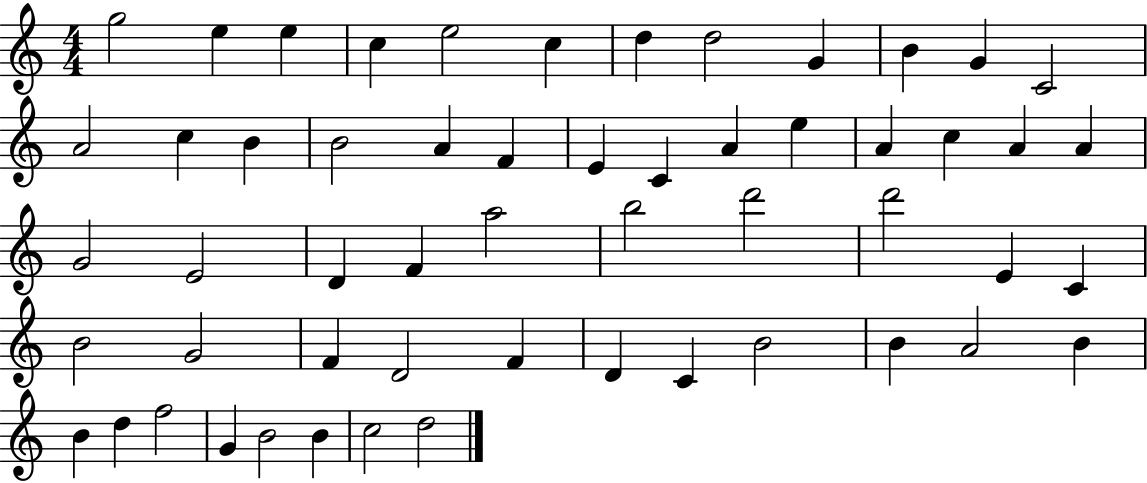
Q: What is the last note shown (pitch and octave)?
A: D5